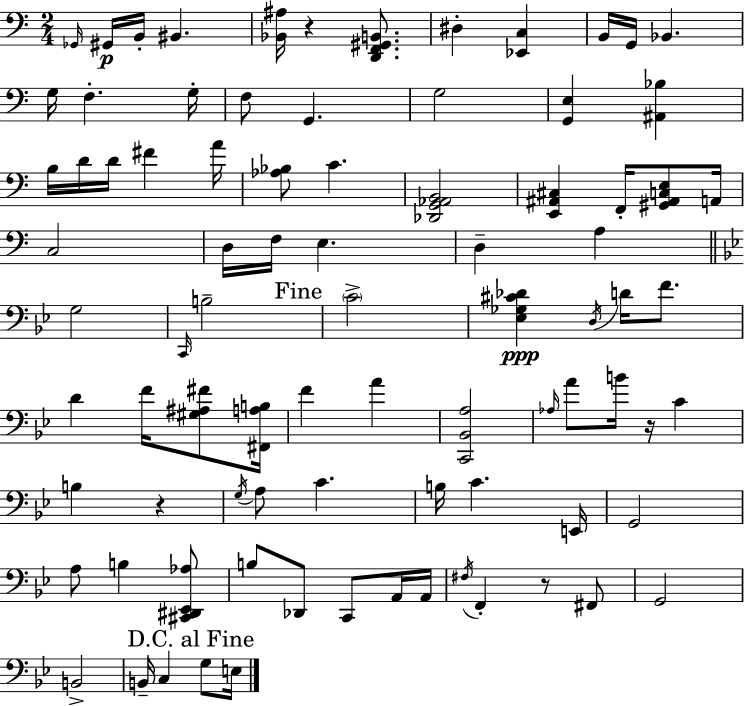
{Gb2/s} G#2/s B2/s B#2/q. [Bb2,A#3]/s R/q [D2,F2,G#2,B2]/e. D#3/q [Eb2,C3]/q B2/s G2/s Bb2/q. G3/s F3/q. G3/s F3/e G2/q. G3/h [G2,E3]/q [A#2,Bb3]/q B3/s D4/s D4/s F#4/q A4/s [Ab3,Bb3]/e C4/q. [Db2,G2,Ab2,B2]/h [E2,A#2,C#3]/q F2/s [G#2,A#2,C3,E3]/e A2/s C3/h D3/s F3/s E3/q. D3/q A3/q G3/h {C2/s} B3/h C4/h [Eb3,Gb3,C#4,Db4]/q {D3/s} D4/s F4/e. D4/q F4/s [G#3,A#3,F#4]/e [F#2,A3,B3]/s F4/q A4/q [C2,Bb2,A3]/h {Ab3/s} A4/e B4/s R/s C4/q B3/q R/q {G3/s} A3/e C4/q. B3/s C4/q. E2/s G2/h A3/e B3/q [C#2,D#2,Eb2,Ab3]/e B3/e Db2/e C2/e A2/s A2/s {F#3/s} F2/q R/e F#2/e G2/h B2/h B2/s C3/q G3/e E3/s